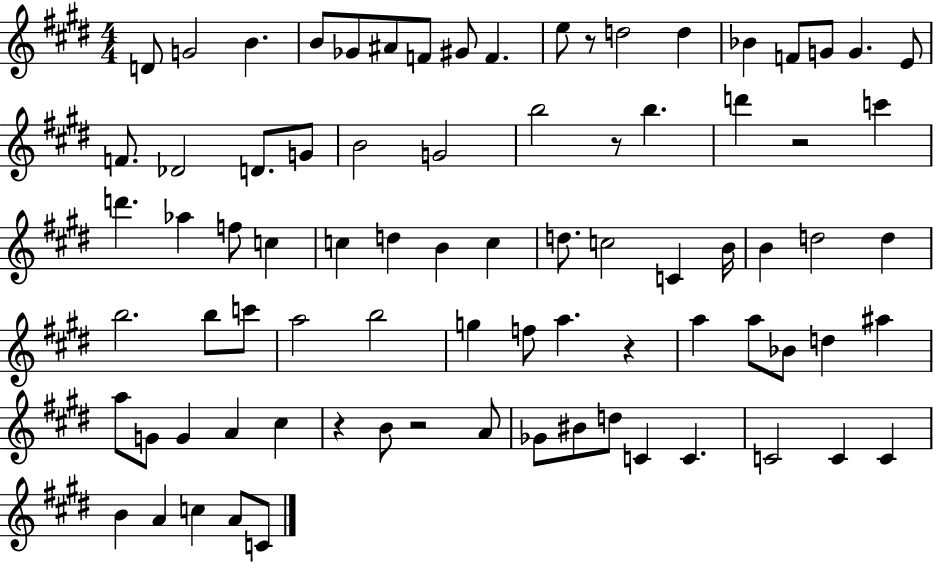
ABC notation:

X:1
T:
M:4/4
L:1/8
K:E
=D =G4 B3 | B _G ^A =F ^G =F3 | e z =d4 =d2 | _B2 =F =G =G3 E |
=F3/2 _D4 =D3/2 =G | B4 =G4 | b4 z b3 | =d'2 z4 =c'2 |
=d'3 _a2 =f =c2 | =c2 =d2 B2 =c2 | =d3/2 =c4 =C2 B/2 | B2 =d4 =d2 |
b6 b =c' | a4 b4 | =g2 =f a3 z2 | a2 a _B =d2 ^a2 |
a =G =G2 A2 c2 | z2 B z4 A | _G ^B =d =C2 =C3 | =C4 =C2 =C2 |
B2 A2 =c2 A =C |]